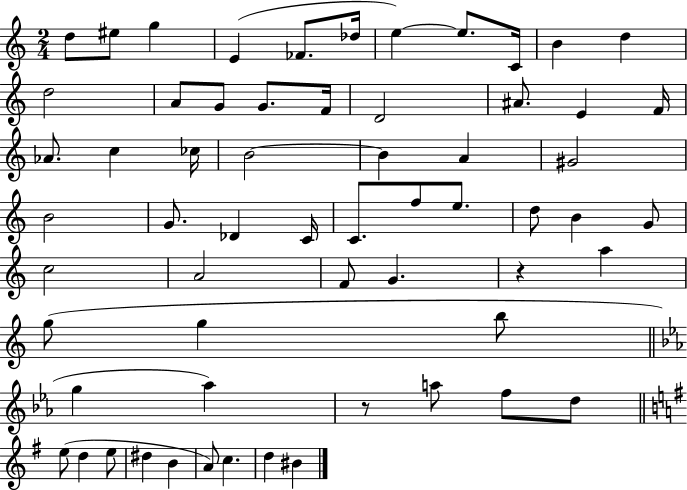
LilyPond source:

{
  \clef treble
  \numericTimeSignature
  \time 2/4
  \key c \major
  d''8 eis''8 g''4 | e'4( fes'8. des''16 | e''4~) e''8. c'16 | b'4 d''4 | \break d''2 | a'8 g'8 g'8. f'16 | d'2 | ais'8. e'4 f'16 | \break aes'8. c''4 ces''16 | b'2~ | b'4 a'4 | gis'2 | \break b'2 | g'8. des'4 c'16 | c'8. f''8 e''8. | d''8 b'4 g'8 | \break c''2 | a'2 | f'8 g'4. | r4 a''4 | \break g''8( g''4 b''8 | \bar "||" \break \key ees \major g''4 aes''4) | r8 a''8 f''8 d''8 | \bar "||" \break \key g \major e''8( d''4 e''8 | dis''4 b'4 | a'8) c''4. | d''4 bis'4 | \break \bar "|."
}